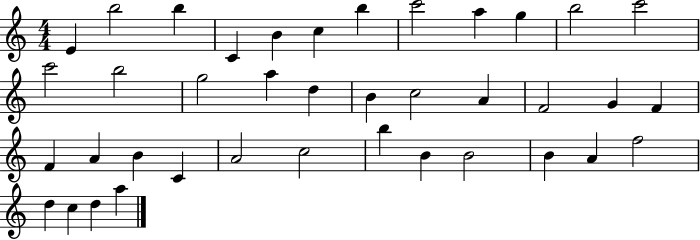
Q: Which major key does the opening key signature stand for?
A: C major